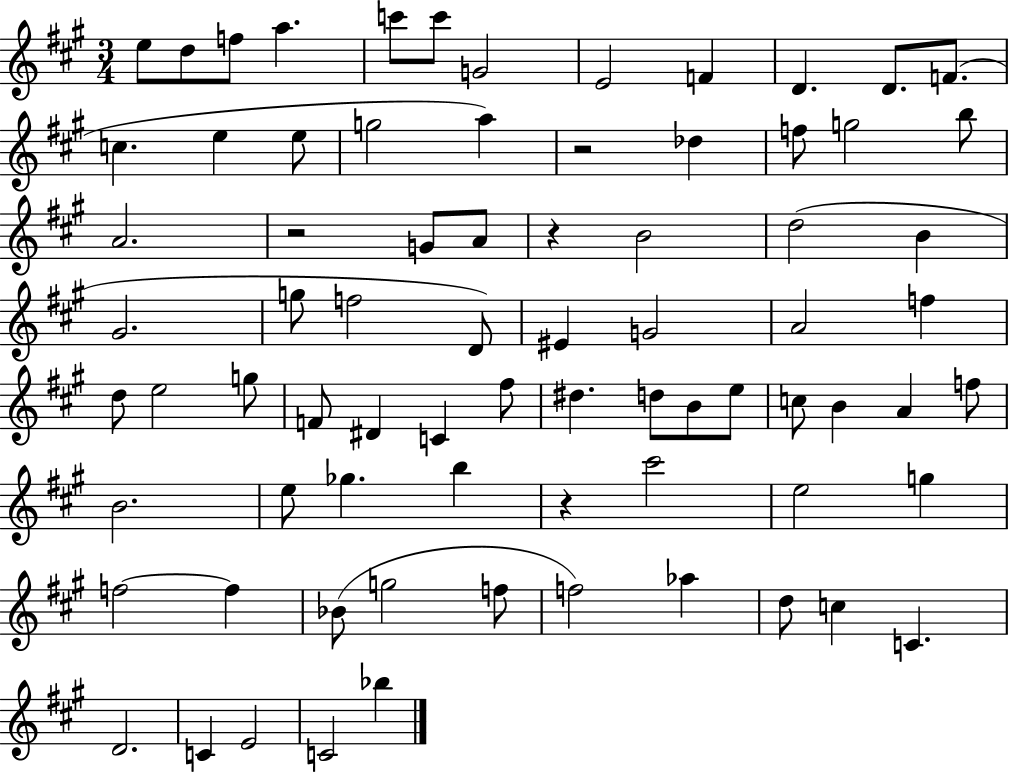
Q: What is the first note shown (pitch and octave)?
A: E5